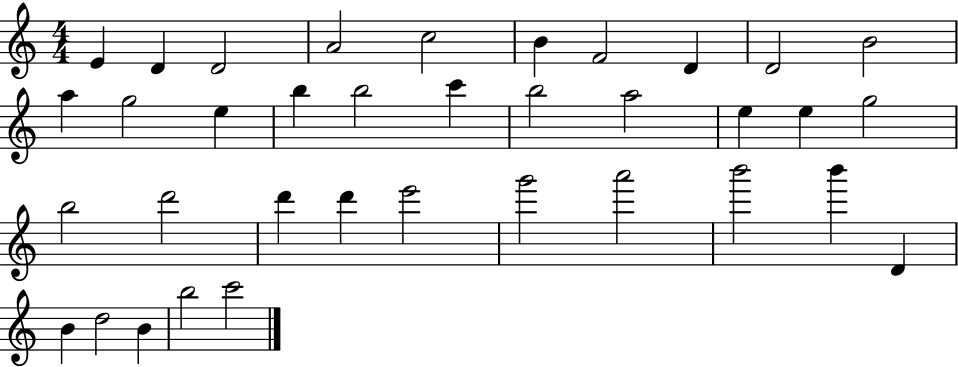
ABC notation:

X:1
T:
M:4/4
L:1/8
K:C
E2 D2 D4 | A4 c4 | B2 F4 D2 | D4 B4 |
a2 g4 e2 | b2 b4 c'2 | b4 a4 | e2 e2 g4 |
b4 d'4 | d'2 d'2 e'4 | g'4 a'4 | b'4 b'2 D2 |
B2 d4 B2 | b4 c'4 |]